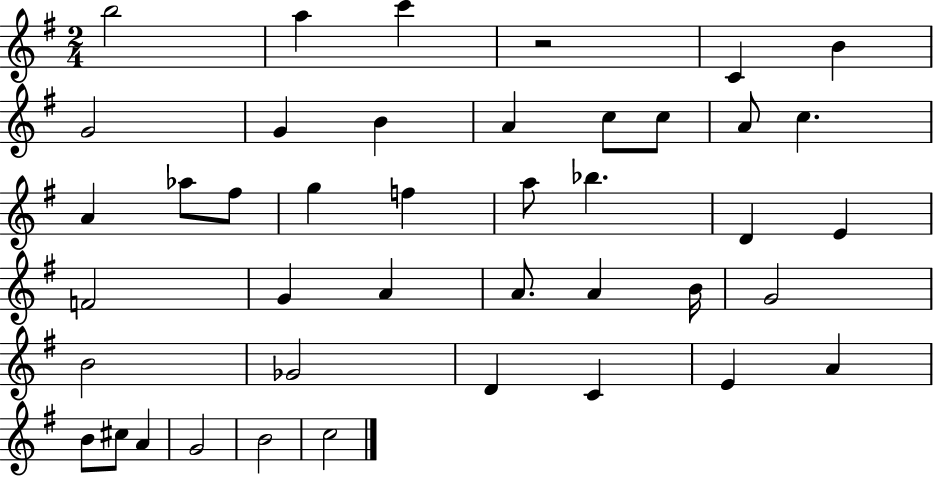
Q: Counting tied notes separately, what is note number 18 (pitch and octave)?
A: F5